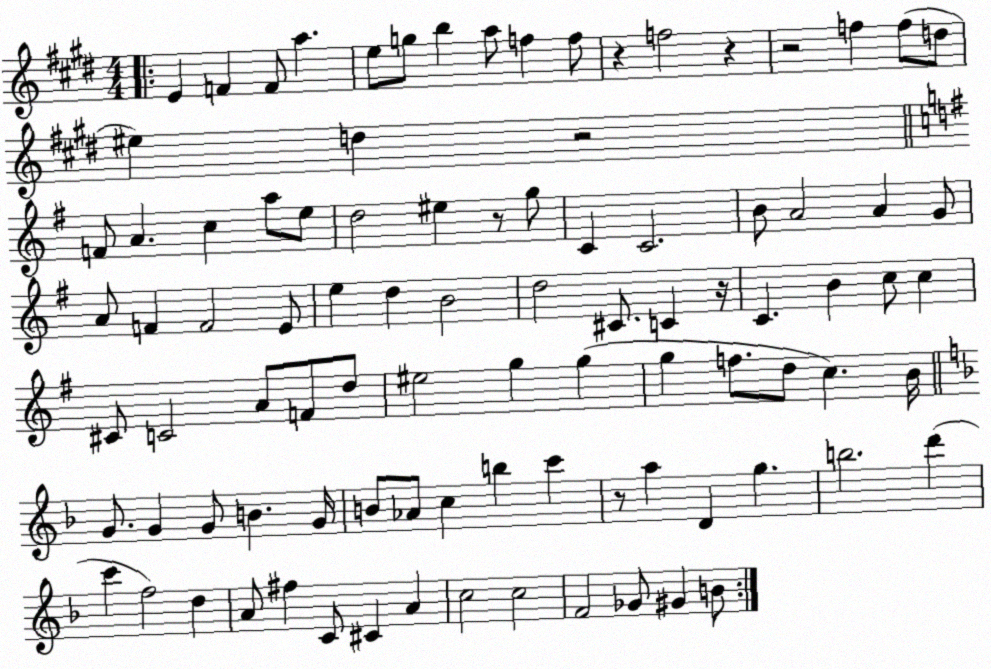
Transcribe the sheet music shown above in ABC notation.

X:1
T:
M:4/4
L:1/8
K:E
|: E2 =F2 =F a3 | e =g b2 a =f2 =f | z2 =f4 z2 | z4 =f2 (=f =d |
^e2) =d2 z4 ||
K:Em
=F A3 c2 a e | d4 ^e2 z g | C2 C6 | B A4 A2 G |
A =F2 =F4 E | e2 d2 B4 | d4 ^C3/2 =C2 z/2 | C3 B2 c c2 |
^C =C4 A =F d | ^e4 g2 (g2 | g2 =f3/2 d c3) B/2 ||
K:Dm
G3/2 G2 G =B3 G/2 | =B _A c2 =b2 c'2 | z a2 D2 g3 | =b6 (d'2 |
c'2 f4) d2 | A ^f2 C ^C2 A2 | c4 c4 | F4 _G ^G2 =B :|